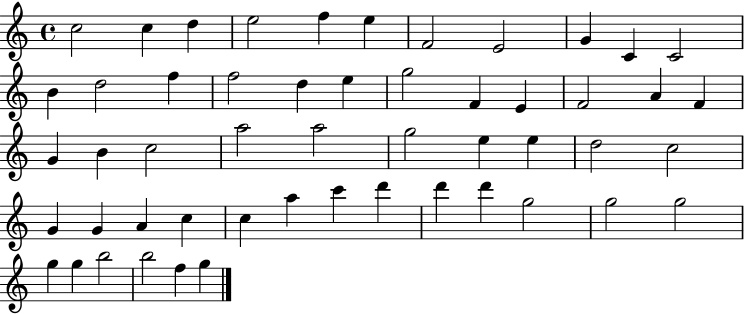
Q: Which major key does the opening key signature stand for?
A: C major